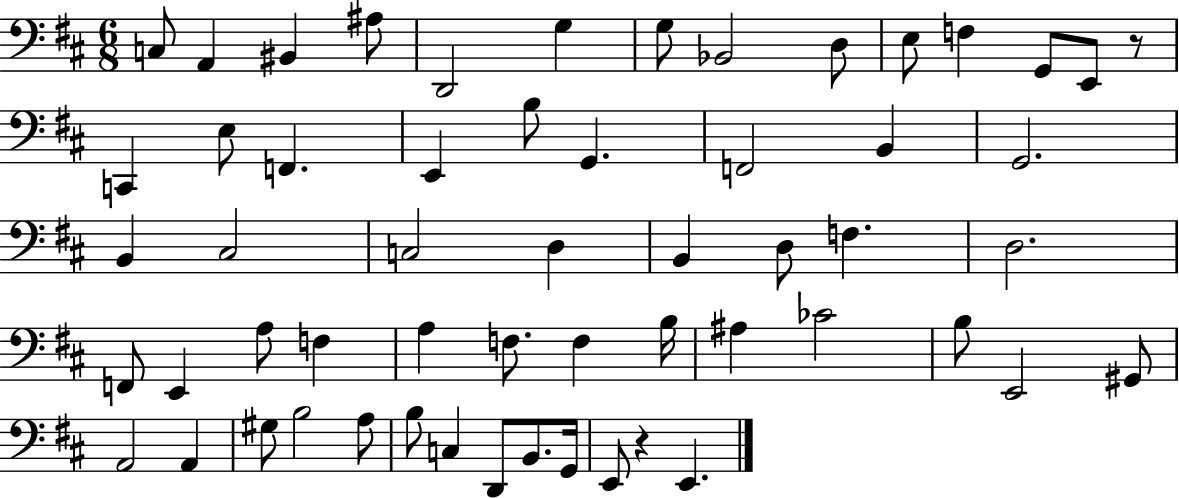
X:1
T:
M:6/8
L:1/8
K:D clef=bass
=C, A,,2 ^B,,2 ^A, | D,,4 G,2 | G, _B,,4 D, | E, =F,2 G,, E,, z |
=C,,2 E, =F,,3 | E,,2 B, G,,3 | =F,,4 B,,2 | G,,6 |
B,,2 C,4 | =C,4 D,2 | B,,2 D, =F,3 | D,6 |
=F,, E,,2 A, =F,2 | A,2 =F,3/2 =F,2 B,/2 | ^A,2 _C4 | B, E,,4 ^G,, |
A,,4 A,,2 | ^G, B,4 A, | B, =C,2 D,, B,,3/2 G,,/2 | E,, z2 E,,3 |]